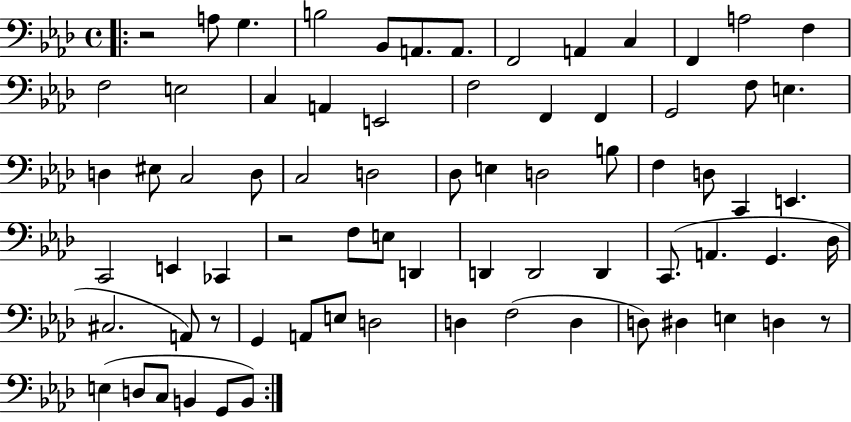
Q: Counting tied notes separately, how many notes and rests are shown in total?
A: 73